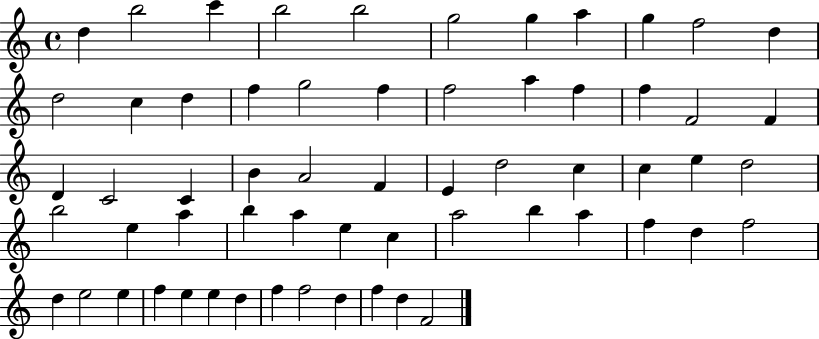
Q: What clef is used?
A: treble